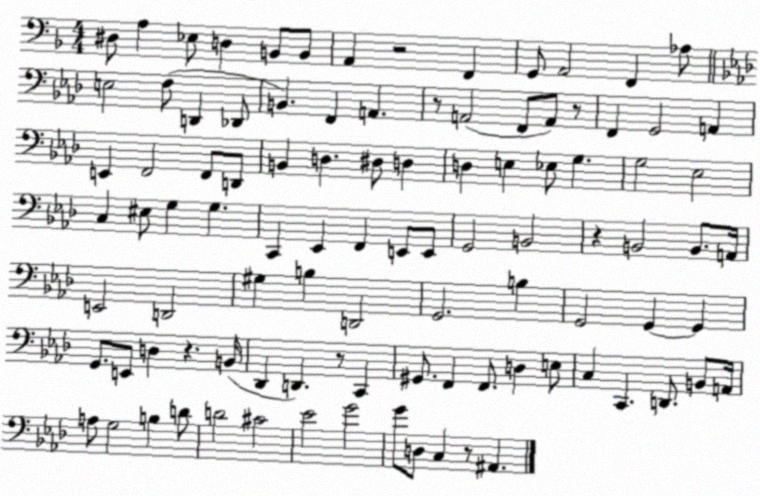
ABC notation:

X:1
T:
M:4/4
L:1/8
K:F clef=bass
^D, A,2 _E, =D,2 =B,, =B,, | A,,2 z4 F,,2 | G,, A,,4 F,,2 _A, ||
K:Fm clef=bass
=E,4 (F, =D,,2 _D,, | =B,,3) F,,2 =A,,3 | z (=A,,4 F,, =A,,) z | F,,2 G,,4 =A,,2 |
=E,,2 F,,4 F,, =D,, | =B,,2 =D,3 ^D, =D,2 | =D,2 =E,2 _E, G,3 | G,4 E,4 |
C,2 ^E, G,2 G,3 | C,,2 E,,2 F,,2 =E,, =E,, | G,,4 =B,,4 | z2 =B,,4 =B,,3/2 =A,,/2 |
=E,,4 =D,,4 | ^G,2 =B,2 =D,,4 | G,,6 =B,2 | G,,4 G,,2- G,,2 |
G,,3/2 =E,, =D,2 z3 (=B,,/2 | D,,2 =D,,3) z C,,2 | ^G,,3/2 F,,2 F,,3/2 =D,2 =E, | C,2 C,,3 =D,,3/2 =B,, =A,,/2 |
=A, G,4 =B,2 =D | =D4 ^C4 | E4 G4 | G =D, C,2 z ^A,,3 |]